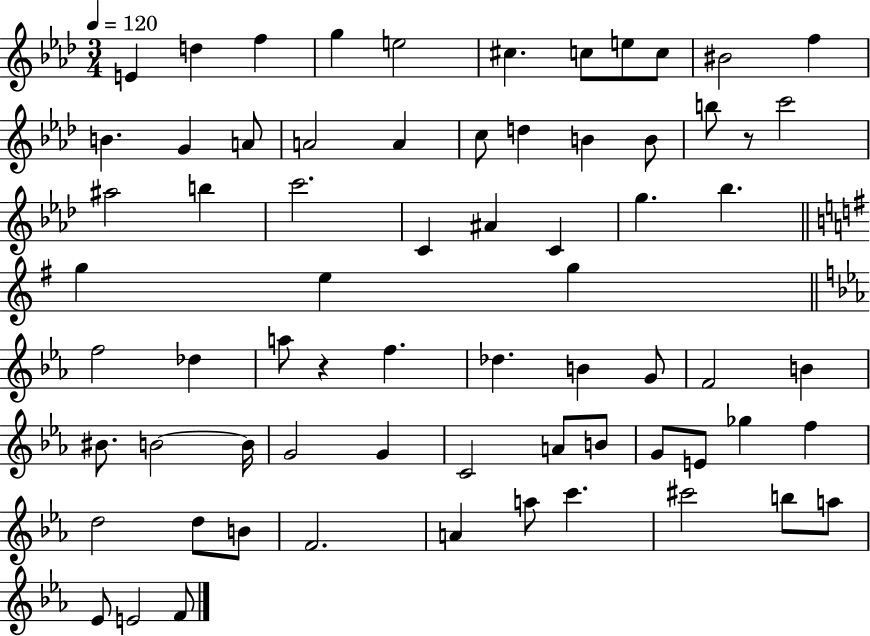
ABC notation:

X:1
T:
M:3/4
L:1/8
Q:1/4=120
K:Ab
=E2 =d2 f2 | g2 =e4 | ^c3 =c =e =c | ^B4 f2 |
=B3 G2 =A | =A4 =A2 | c =d2 =B2 =B | =b z c'4 |
^a4 =b2 | c'6 | C2 ^A2 C2 | g3 b3 ||
K:Em
g2 e2 g2 ||
K:Eb
f4 _d2 | =a z2 f3 | _d3 =B2 G | F4 =B2 |
^B3/2 =B4- =B/2 | G4 G2 | C4 =A =B | G =E _g2 f2 |
d4 d =B | F6 | =A2 =a c'3 | ^c'4 =b =a |
E =E4 F |]